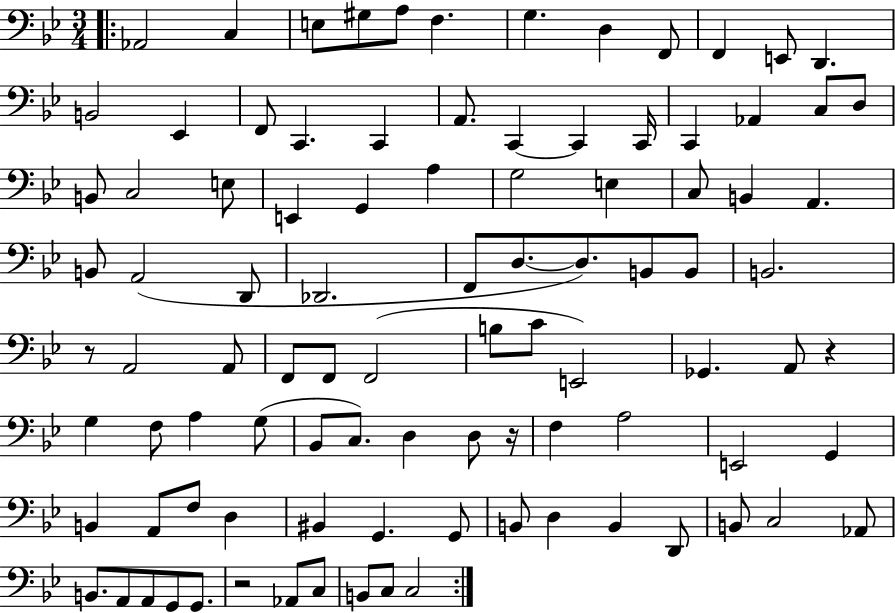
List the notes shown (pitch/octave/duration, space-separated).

Ab2/h C3/q E3/e G#3/e A3/e F3/q. G3/q. D3/q F2/e F2/q E2/e D2/q. B2/h Eb2/q F2/e C2/q. C2/q A2/e. C2/q C2/q C2/s C2/q Ab2/q C3/e D3/e B2/e C3/h E3/e E2/q G2/q A3/q G3/h E3/q C3/e B2/q A2/q. B2/e A2/h D2/e Db2/h. F2/e D3/e. D3/e. B2/e B2/e B2/h. R/e A2/h A2/e F2/e F2/e F2/h B3/e C4/e E2/h Gb2/q. A2/e R/q G3/q F3/e A3/q G3/e Bb2/e C3/e. D3/q D3/e R/s F3/q A3/h E2/h G2/q B2/q A2/e F3/e D3/q B#2/q G2/q. G2/e B2/e D3/q B2/q D2/e B2/e C3/h Ab2/e B2/e. A2/e A2/e G2/e G2/e. R/h Ab2/e C3/e B2/e C3/e C3/h